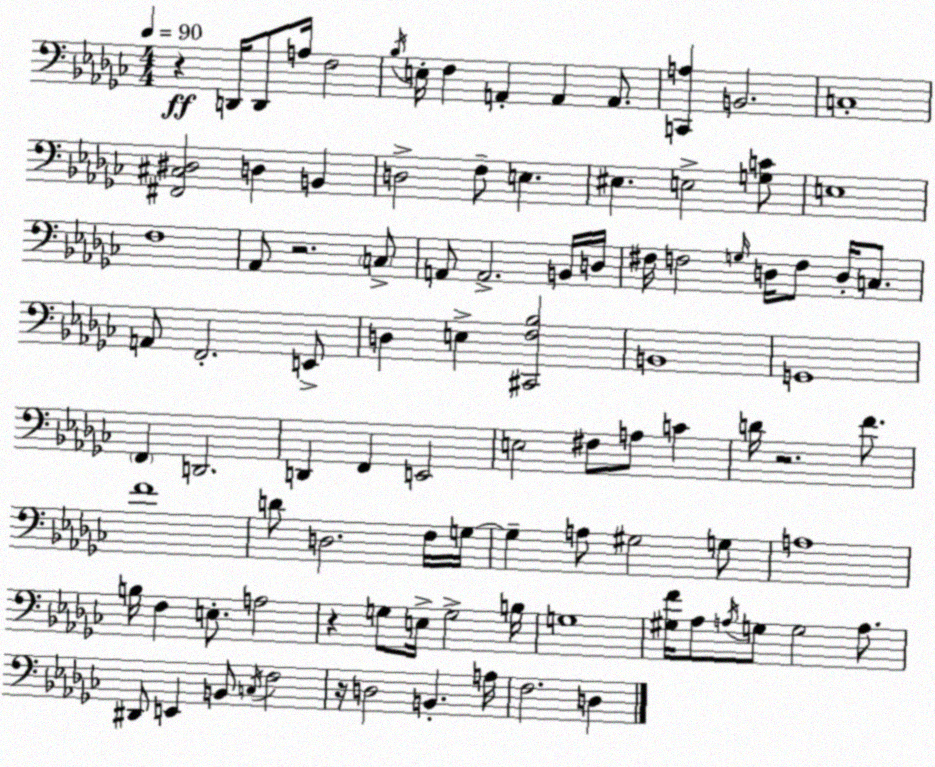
X:1
T:
M:4/4
L:1/8
Q:1/4=90
K:Ebm clef=bass
!ff!z2 =D,,/2 =D,, =A,/2 F,4 | {/B,/2} .=E,/2 F,2 .=A,,2 =A,,2 =A,,3/2 | [=C,,=A,]2 =B,,6 | .=C,8 |
[^F,,^C,^D,]4 =D,2 =B,,2 | !accent!=D,4 !tenuto!F, =E,3 | ^E,3 !accent!=E,4 [=G,=C] | =E,8 |
F,8 | A,, z6 !accent!=C, | =A,, !accent!=A,,6 =B,,/2 =D,/2 | ^F,/2 =F,4 {=G,/2} =D,/2 =F, .=D,/2 =C,3/2 |
=A,, .F,,6 !accent!=E,, | =D,2 !accent!=E,2 [^C,,F,B,]4 | =B,,8 | =G,,8 |
F,,2 =D,,6 | =D,,2 F,,2 =E,,4 | =E,4 ^F, =A, =C2 | =D/2 z6 F3/2 |
F8 | =D =D,6 F,/2 =G,/2- | !tenuto!=G,2 =A, ^G,4 =G, | =A,8 |
=B,/2 F,2 .=E,3/2 =A,4 | z2 =G, !accent!=E,/2 !accent!=G,4 =B,/2 | =G,8 | [^G,F]/2 A, {/=A,/2} =G, =G,4 =A,3/2 |
^D,, =E,,2 =B,, {/=C,/2} F,4 | z/2 =D,4 .=B,,3 =A,/2 | F,6 =D,2 |]